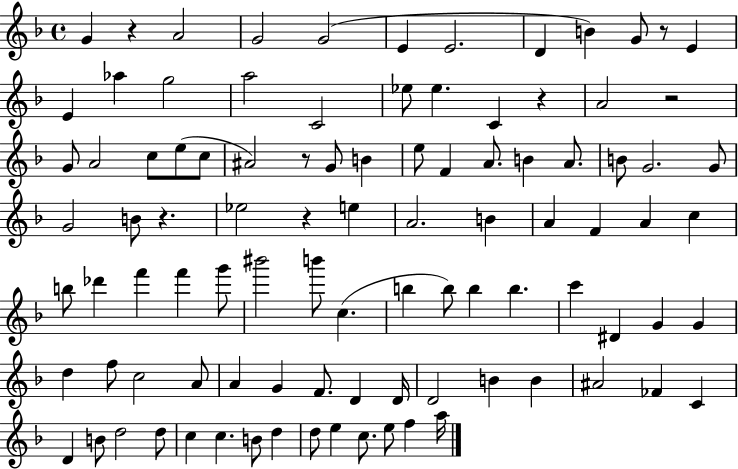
X:1
T:
M:C
L:1/8
K:F
G2 z2 A4 | G4 (G4 | E2 E6 | D2 =B2) G z E2 |
E2 _a2 g4 | a4 C4 | _e _e3 C2 z2 | A4 z4 |
G A4 c (e c | ^A4) z G =B2 | e F2 A3/2 =B2 A3/2 | =B G6 G |
G4 =B z3 | _e4 z2 =e2 | A6 =B2 | A2 F2 A2 c2 |
=b _d'2 f'2 f'2 g' | ^b'4 =b' (c3 | =b2 =b) =b2 =b3 | c'2 ^D2 G2 G2 |
d2 f c4 A | A2 G2 F3/2 D2 D/2 | D4 =B2 =B2 | ^A4 _F2 C2 |
D2 =B d4 d | c2 c3 =B d2 | d e2 c3/2 e f2 a/2 |]